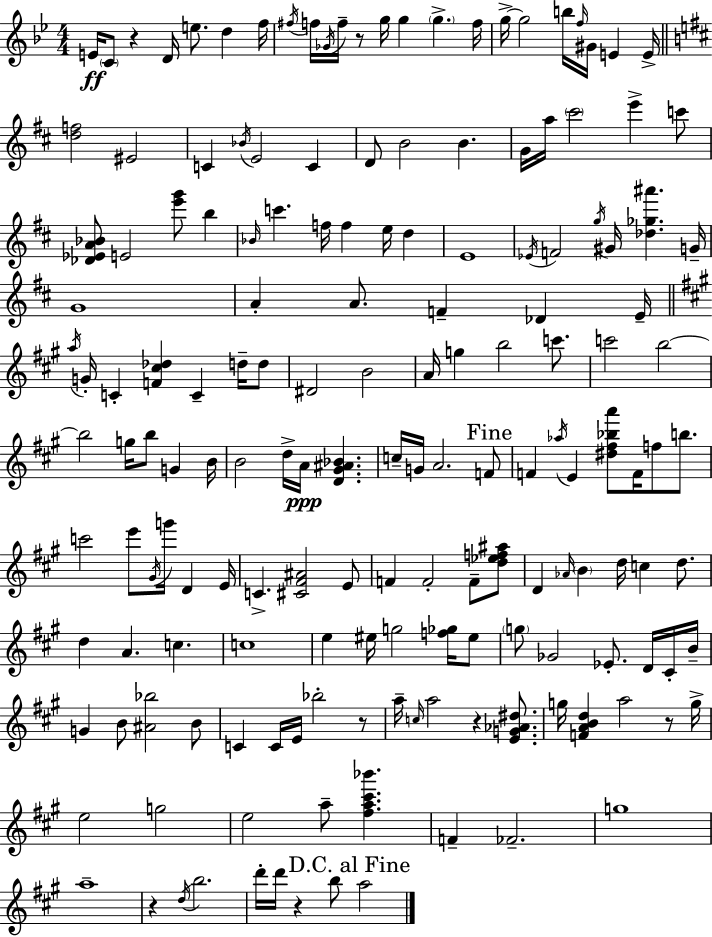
{
  \clef treble
  \numericTimeSignature
  \time 4/4
  \key g \minor
  e'16\ff \parenthesize c'8 r4 d'16 e''8. d''4 f''16 | \acciaccatura { fis''16 } f''16 \acciaccatura { ges'16 } f''16-- r8 g''16 g''4 \parenthesize g''4.-> f''16 | g''16->~ g''2 b''16 \grace { f''16 } gis'16 e'4 e'16-> | \bar "||" \break \key d \major <d'' f''>2 eis'2 | c'4 \acciaccatura { bes'16 } e'2 c'4 | d'8 b'2 b'4. | g'16 a''16 \parenthesize cis'''2 e'''4-> c'''8 | \break <des' ees' a' bes'>8 e'2 <e''' g'''>8 b''4 | \grace { bes'16 } c'''4. f''16 f''4 e''16 d''4 | e'1 | \acciaccatura { ees'16 } f'2 \acciaccatura { g''16 } gis'16 <des'' ges'' ais'''>4. g'16-- | \break g'1 | a'4-. a'8. f'4-- des'4 e'16-- | \bar "||" \break \key a \major \acciaccatura { a''16 } g'16-. c'4-. <f' cis'' des''>4 c'4-- d''16-- d''8 | dis'2 b'2 | a'16 g''4 b''2 c'''8. | c'''2 b''2~ | \break b''2 g''16 b''8 g'4 b'16 | b'2 d''16-> a'16\ppp <d' gis' ais' bes'>4. | c''16-- g'16 a'2. f'8 | \once \override Score.RehearsalMark.break-visibility = #begin-of-line-invisible \once \override Score.RehearsalMark.self-alignment-X = #RIGHT \mark "Fine" f'4 \acciaccatura { aes''16 } e'4 <dis'' fis'' bes'' a'''>8 f'16 f''8 b''8. | \break c'''2 e'''8 \acciaccatura { gis'16 } g'''16 d'4 e'16 | c'4.-> <cis' fis' ais'>2 e'8 | f'4 f'2-. f'8-- <d'' ees'' f'' ais''>8 | d'4 \grace { aes'16 } \parenthesize b'4 d''16 c''4 d''8. | \break d''4 a'4. c''4. | c''1 | e''4 eis''16 g''2 <f'' ges''>16 eis''8 | \parenthesize g''8 ges'2 ees'8.-. d'16 cis'16-. b'16-- | \break g'4 b'8 <ais' bes''>2 b'8 | c'4 c'16 e'16 bes''2-. r8 | a''16-- \grace { c''16 } a''2 r4 <e' g' aes' dis''>8. | g''16 <f' a' b' d''>4 a''2 r8 g''16-> | \break e''2 g''2 | e''2 a''8-- <fis'' a'' cis''' bes'''>4. | f'4-- fes'2.-- | g''1 | \break a''1-- | r4 \acciaccatura { d''16 } b''2. | d'''16-. d'''16 r4 b''8 a''2 | \once \override Score.RehearsalMark.break-visibility = #begin-of-line-invisible \once \override Score.RehearsalMark.self-alignment-X = #RIGHT \mark "D.C. al Fine" \bar "|."
}